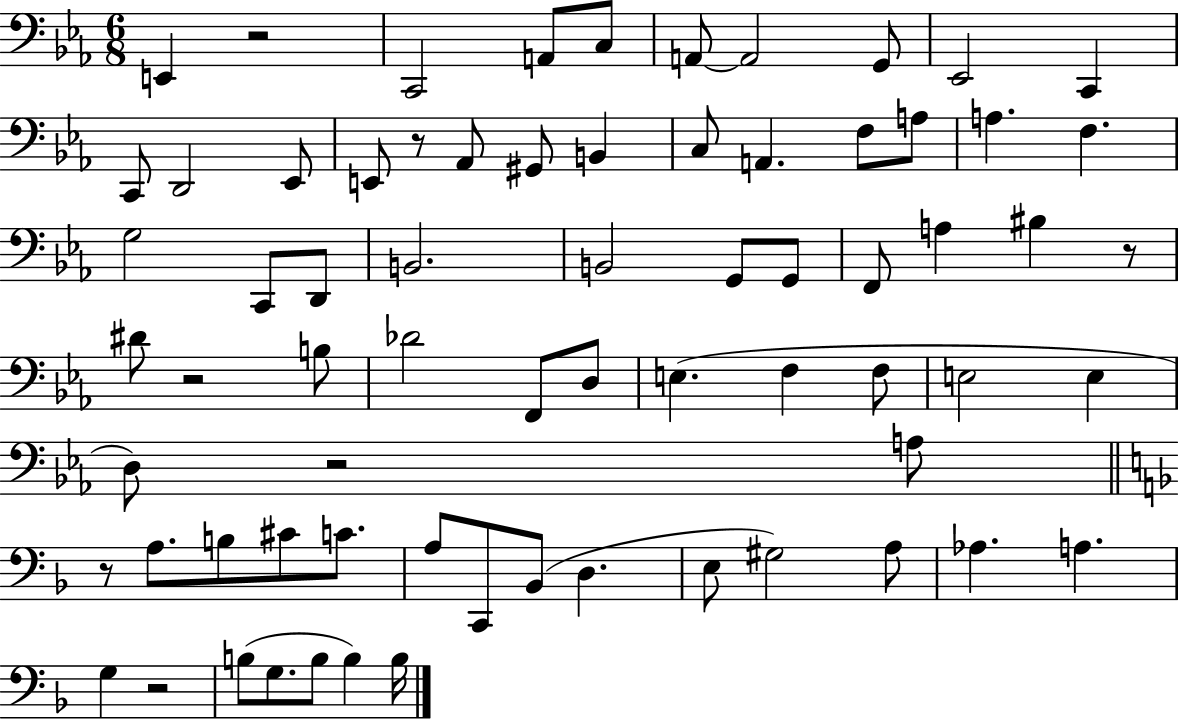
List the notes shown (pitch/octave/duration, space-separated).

E2/q R/h C2/h A2/e C3/e A2/e A2/h G2/e Eb2/h C2/q C2/e D2/h Eb2/e E2/e R/e Ab2/e G#2/e B2/q C3/e A2/q. F3/e A3/e A3/q. F3/q. G3/h C2/e D2/e B2/h. B2/h G2/e G2/e F2/e A3/q B#3/q R/e D#4/e R/h B3/e Db4/h F2/e D3/e E3/q. F3/q F3/e E3/h E3/q D3/e R/h A3/e R/e A3/e. B3/e C#4/e C4/e. A3/e C2/e Bb2/e D3/q. E3/e G#3/h A3/e Ab3/q. A3/q. G3/q R/h B3/e G3/e. B3/e B3/q B3/s